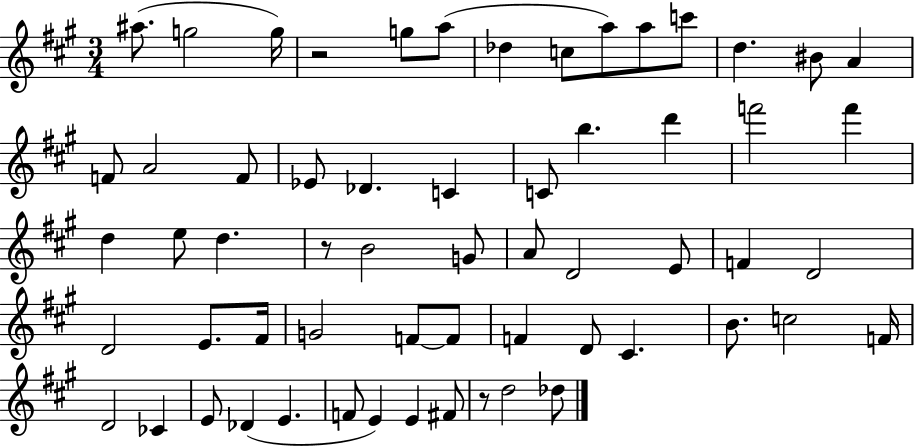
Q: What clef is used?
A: treble